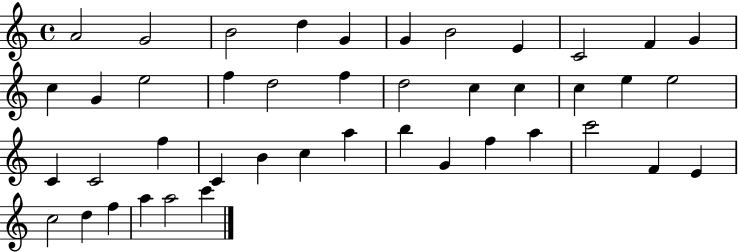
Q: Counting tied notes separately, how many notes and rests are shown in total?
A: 43